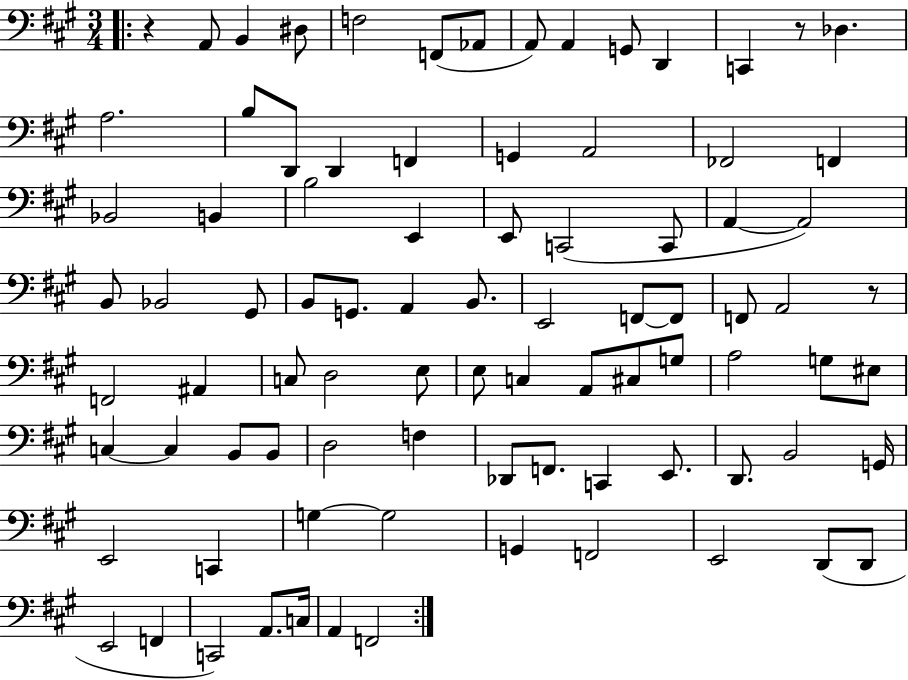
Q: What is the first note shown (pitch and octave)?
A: A2